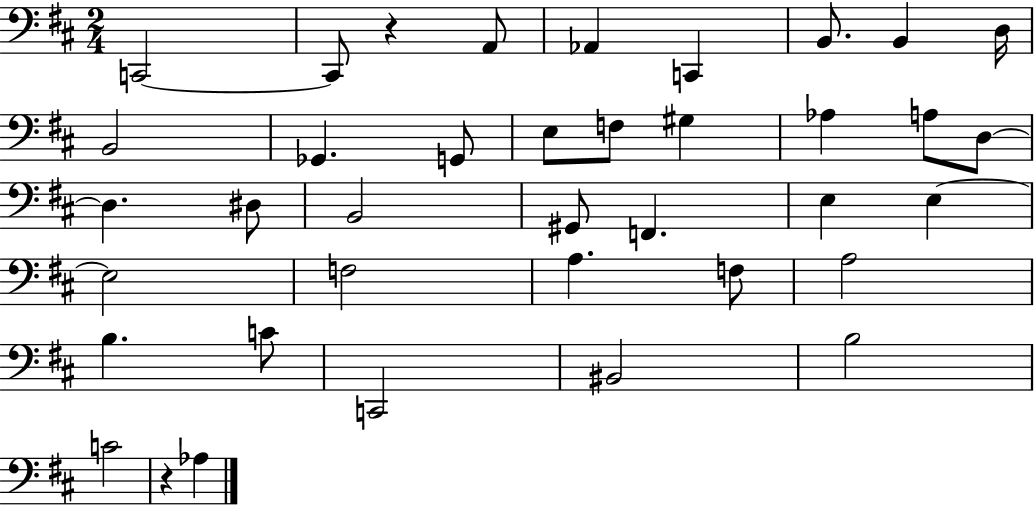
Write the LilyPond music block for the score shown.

{
  \clef bass
  \numericTimeSignature
  \time 2/4
  \key d \major
  c,2~ | c,8 r4 a,8 | aes,4 c,4 | b,8. b,4 d16 | \break b,2 | ges,4. g,8 | e8 f8 gis4 | aes4 a8 d8~ | \break d4. dis8 | b,2 | gis,8 f,4. | e4 e4~ | \break e2 | f2 | a4. f8 | a2 | \break b4. c'8 | c,2 | bis,2 | b2 | \break c'2 | r4 aes4 | \bar "|."
}